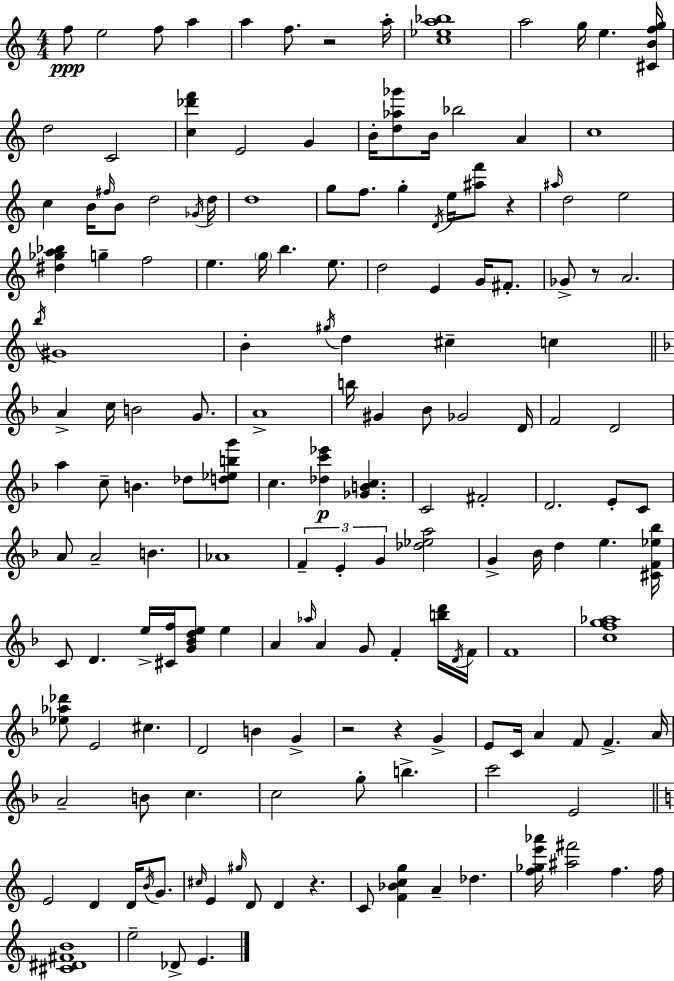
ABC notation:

X:1
T:
M:4/4
L:1/8
K:Am
!ppp!f e4 f a2 | a2 f3/2 z4 .a/2 | [c_ea_b]8 | a4 g/2 e3 [^CBfg]/2 |
d4 C4 | [c_d'f']2 E4 G2 | .B/2 [d_a_g'] B/2 _b4 =A2 | c8 |
c2 B/2 {^f/2} B d4 {/_G/2} d/2 | d8 | g f3/2 .g2 {/D/2} e/2 [^af'] z2 | {^a/2} d4 e4 |
[^d_ga_b]2 !tenuto!=g2 f4 | e3 g/2 b3 e3/2 | d4 E2 G/2 .^F3/2 | !accent!_G z A6 |
{/b/2} ^G8 | .B2 {/^g/2} d2 !tenuto!^c2 =c2 ||
K:F
!accent!A2 c/2 =B4 G3/2 | !accent!A8 | =b/2 ^G2 _B _G4 D/2 | F4 D4 |
a2 !tenuto!c =B3 _d [=d_e=bg'] | c3 !p![_dc'_e']2 [_G=Bc]3 | C4 .^F4 | D6 .E C |
A !tenuto!A4 =B3 | _A8 | (3!tenuto!F2 .E2 G2 [_d_ea]4 | !accent!G2 B/2 d2 e3 [^CF_eb]/2 |
C D3 !accent!e/2 [^Cf]/2 [GBde] e2 | A2 {_a/2} =A2 G .F2 [=bd']/2 {/D/2} F/2 | F8 | [cfg_a]8 |
[_e_a_d'] =E4 ^c3 | D4 =B2 !accent!G2 | z4 z2 !accent!G2 | E C/2 A2 F !accent!F3 A/2 |
!tenuto!A4 =B c3 | c4 .g !accent!=b3 | c'4 E4 ||
K:C
E4 D2 D/2 {/B/2} G3/2 | {^c/2} E2 {^g/2} D D2 z3 | C [F_Bcg]2 !tenuto!A2 _d3 | [f_ge'_a']/2 [^a^f']4 =f3 =f/2 |
[^C^D^FB]8 | !tenuto!e4 !accent!_D E3 |]